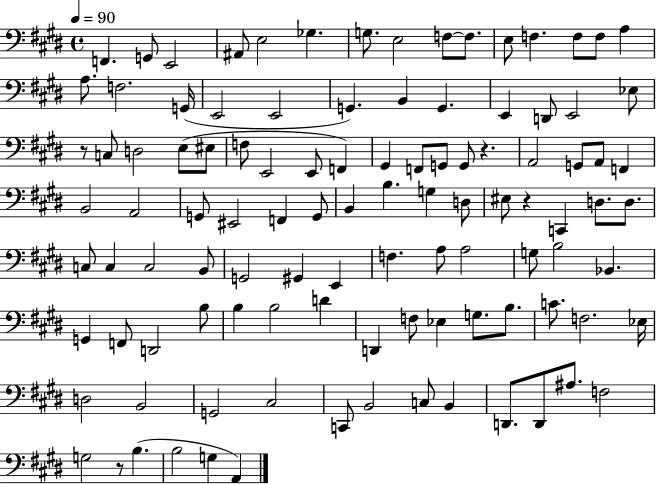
F2/q. G2/e E2/h A#2/e E3/h Gb3/q. G3/e. E3/h F3/e F3/e. E3/e F3/q. F3/e F3/e A3/q A3/e. F3/h. G2/s E2/h E2/h G2/q. B2/q G2/q. E2/q D2/e E2/h Eb3/e R/e C3/e D3/h E3/e E#3/e F3/e E2/h E2/e F2/q G#2/q F2/e G2/e G2/e R/q. A2/h G2/e A2/e F2/q B2/h A2/h G2/e E#2/h F2/q G2/e B2/q B3/q. G3/q D3/e E#3/e R/q C2/q D3/e. D3/e. C3/e C3/q C3/h B2/e G2/h G#2/q E2/q F3/q. A3/e A3/h G3/e B3/h Bb2/q. G2/q F2/e D2/h B3/e B3/q B3/h D4/q D2/q F3/e Eb3/q G3/e. B3/e. C4/e. F3/h. Eb3/s D3/h B2/h G2/h C#3/h C2/e B2/h C3/e B2/q D2/e. D2/e A#3/e. F3/h G3/h R/e B3/q. B3/h G3/q A2/q